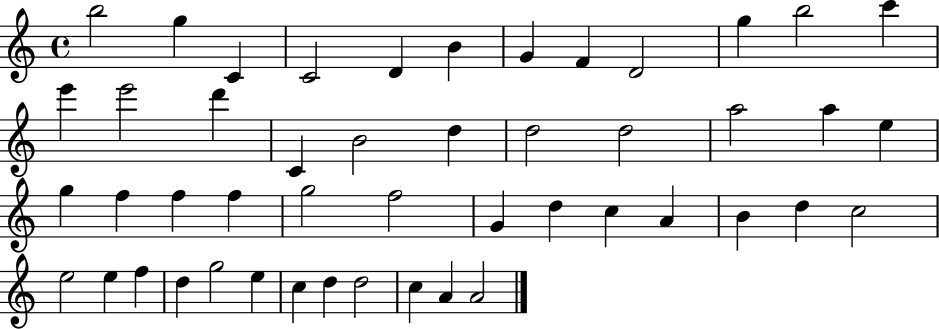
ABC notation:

X:1
T:
M:C
L:1/8
K:C
b4 g2 C2 | C4 D2 B2 | G2 F2 D4 | g2 b4 c'2 |
e'2 e'4 d'2 | C2 B4 d2 | d4 d4 | a4 a2 e2 |
g2 f2 f2 f2 | g4 f4 | G2 d2 c2 A2 | B2 d2 c4 |
e4 e2 f2 | d2 g4 e2 | c2 d2 d4 | c2 A2 A4 |]